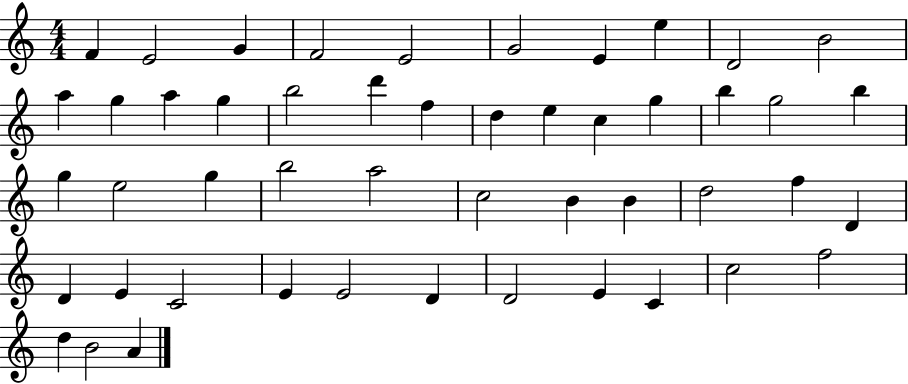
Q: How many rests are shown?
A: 0